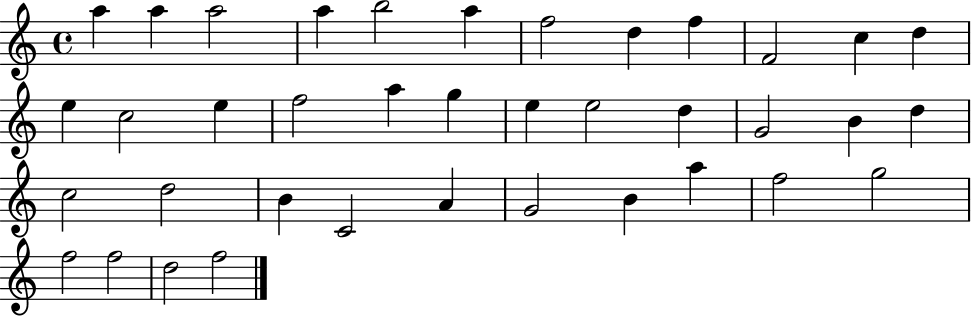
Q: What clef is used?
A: treble